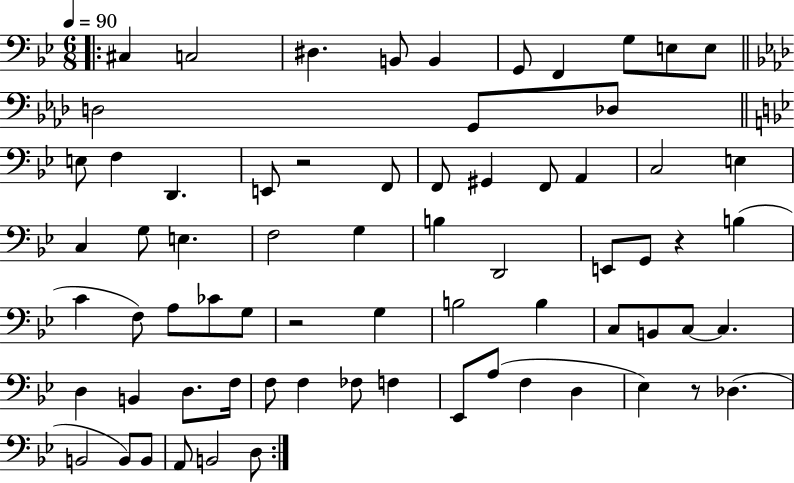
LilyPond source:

{
  \clef bass
  \numericTimeSignature
  \time 6/8
  \key bes \major
  \tempo 4 = 90
  \repeat volta 2 { \bar ".|:" cis4 c2 | dis4. b,8 b,4 | g,8 f,4 g8 e8 e8 | \bar "||" \break \key aes \major d2 g,8 des8 | \bar "||" \break \key g \minor e8 f4 d,4. | e,8 r2 f,8 | f,8 gis,4 f,8 a,4 | c2 e4 | \break c4 g8 e4. | f2 g4 | b4 d,2 | e,8 g,8 r4 b4( | \break c'4 f8) a8 ces'8 g8 | r2 g4 | b2 b4 | c8 b,8 c8~ c4. | \break d4 b,4 d8. f16 | f8 f4 fes8 f4 | ees,8 a8( f4 d4 | ees4) r8 des4.( | \break b,2 b,8) b,8 | a,8 b,2 d8 | }
}